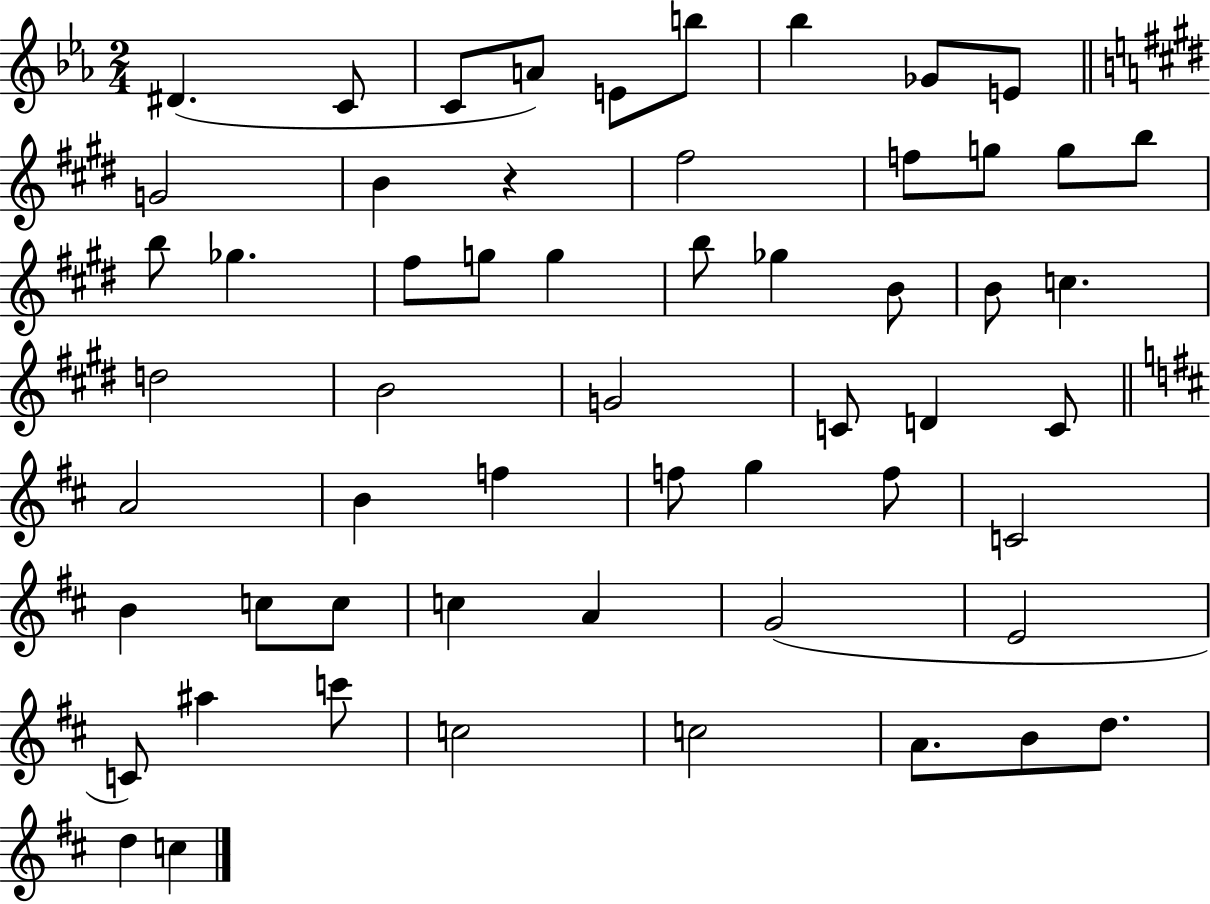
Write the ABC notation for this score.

X:1
T:
M:2/4
L:1/8
K:Eb
(^D3 C | C =A) =E =b | b2 _G =E ||
K:E
=G4 | B2 z2 | f4 | =f =g =g b |
b _g3 | f =g =g2 | b _g2 B | B =c3 |
=d4 | B4 | =G4 | =C =D2 =C ||
K:D
A4 | B2 =f2 | =f g2 =f | =C4 |
B2 =c =c | =c2 A2 | (G4 | E4 |
=C) ^a2 =c' | =c4 | =c4 | A3/2 B d3/2 |
d2 =c2 |]